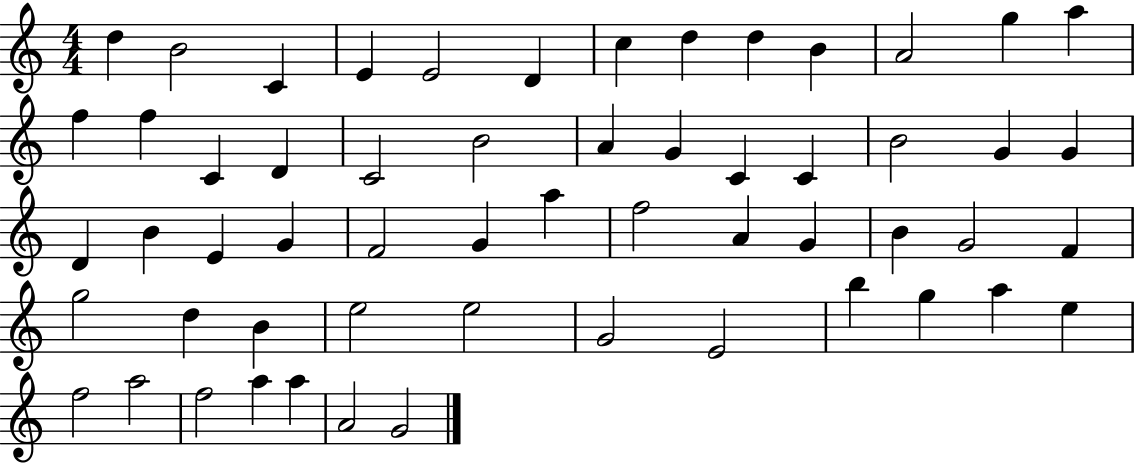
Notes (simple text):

D5/q B4/h C4/q E4/q E4/h D4/q C5/q D5/q D5/q B4/q A4/h G5/q A5/q F5/q F5/q C4/q D4/q C4/h B4/h A4/q G4/q C4/q C4/q B4/h G4/q G4/q D4/q B4/q E4/q G4/q F4/h G4/q A5/q F5/h A4/q G4/q B4/q G4/h F4/q G5/h D5/q B4/q E5/h E5/h G4/h E4/h B5/q G5/q A5/q E5/q F5/h A5/h F5/h A5/q A5/q A4/h G4/h